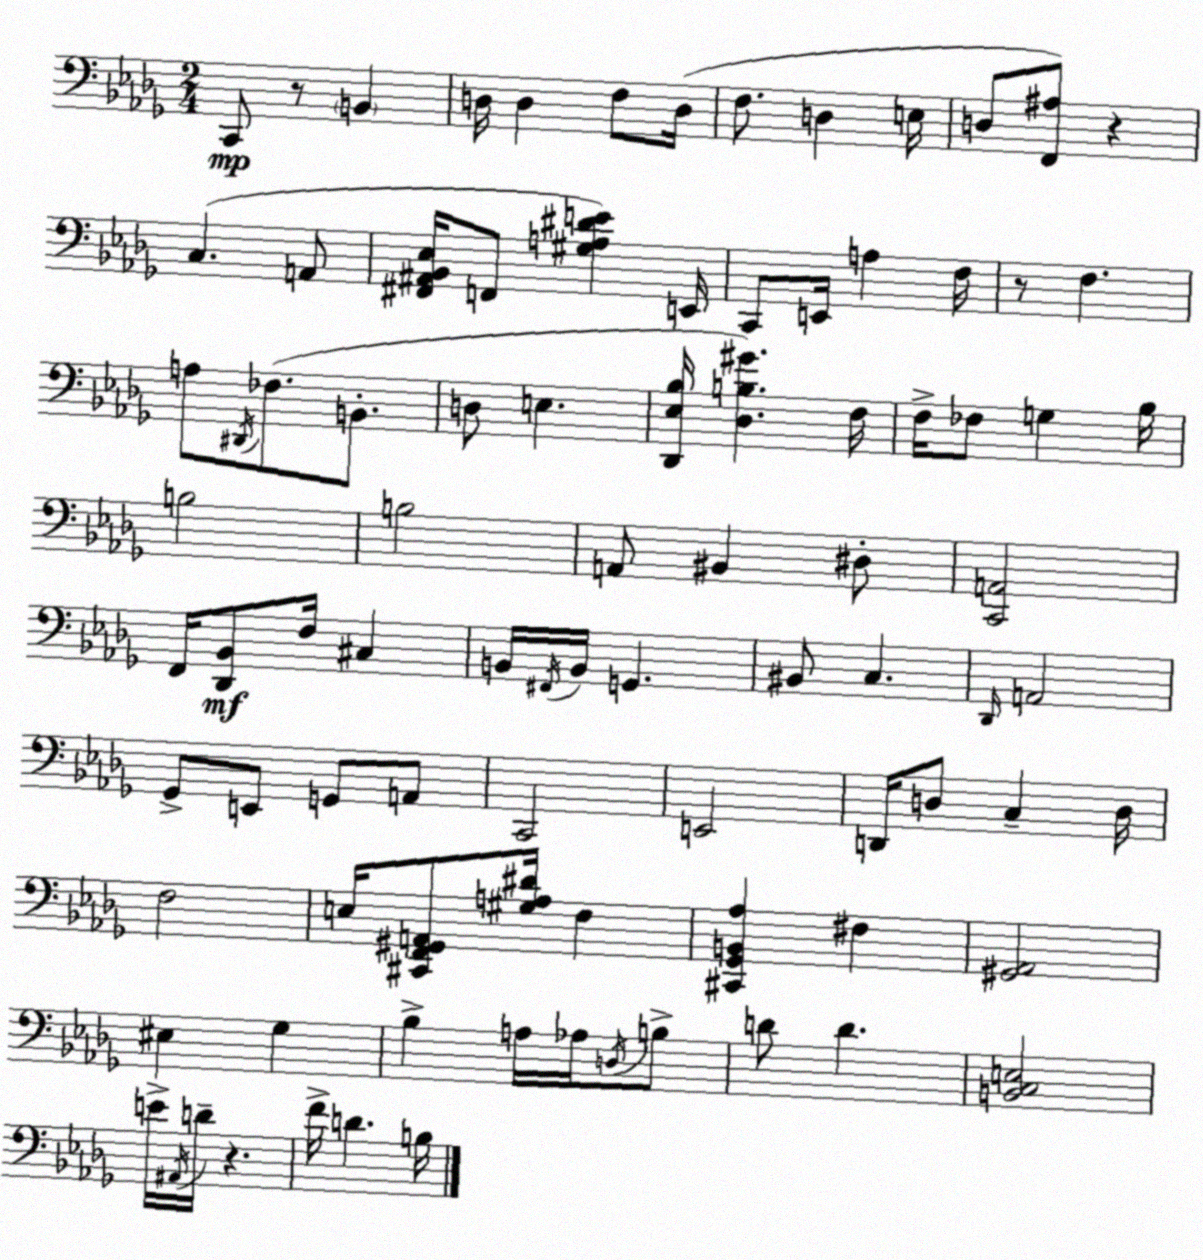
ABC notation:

X:1
T:
M:2/4
L:1/8
K:Bbm clef=bass
!mp!C,, z =B,,2 | =D,/2 =D,2 F, (=D,/2 | F,3/2 =D,2 =E,/2 | =D, [F,,^A,]) z2 |
(C,3 =A,, | [^F,,^A,,B,,E,]/2 =F,, [^G,=A,^D=E]2) =E,,/2 | C,, =E,,/2 =A,2 F,/2 | z F,3 |
=A, {/^D,,/2} (_F,3/2 .=B,,3/2 | =D, =E,3 | [D,,E,B,]/2 [D,=B,^G]3) F,/2 | !accent!F,/2 _F, =G,2 B,/2 |
=B,4 | =B,4 | =A,, ^B,,2 .^D, | [C,,=A,,]4 |
F,,/2 !mf![D,,B,,] F,/2 ^C,2 | =B,,/2 {/^F,,/2} =B,,/2 =G,,3 | ^B,, C,3 | {D,,/2} =A,,4 |
!accent!G,, =E,, =G,, =A,, | C,,4 | =E,,4 | =D,,/2 =D, !tenuto!C,2 =D,/2 |
F,4 | =E,/2 [^C,,F,,^G,,=A,,] [^G,=A,^D]/2 F,2 | [^C,,G,,=B,,A,]2 ^F,2 | [^G,,A,,]4 |
^E,2 G,2 | !accent!B,2 =A,/2 _A,/2 {/=D,/2} !accent!=B, | =D =D3 | [=B,,C,=E,]4 |
!accent!=E/2 {/^A,,/2} !tenuto!=D/2 z3 | !accent!F/2 =D3 =B,/2 |]